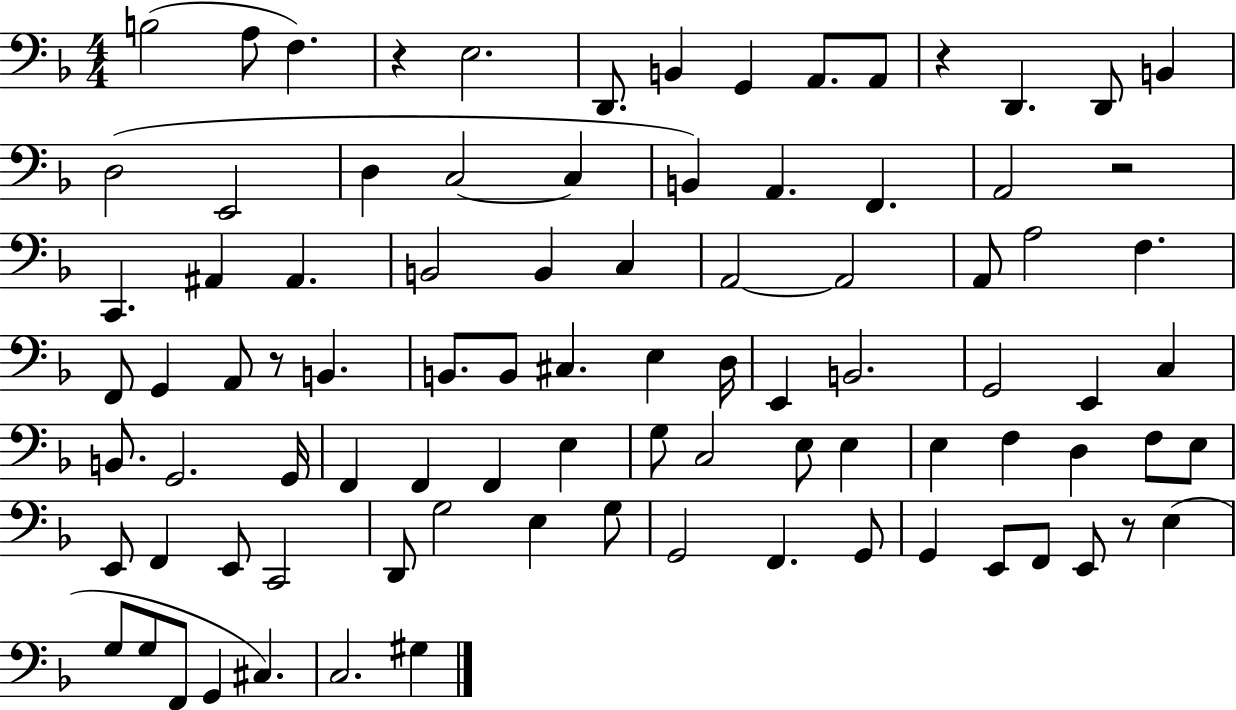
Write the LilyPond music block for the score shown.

{
  \clef bass
  \numericTimeSignature
  \time 4/4
  \key f \major
  b2( a8 f4.) | r4 e2. | d,8. b,4 g,4 a,8. a,8 | r4 d,4. d,8 b,4 | \break d2( e,2 | d4 c2~ c4 | b,4) a,4. f,4. | a,2 r2 | \break c,4. ais,4 ais,4. | b,2 b,4 c4 | a,2~ a,2 | a,8 a2 f4. | \break f,8 g,4 a,8 r8 b,4. | b,8. b,8 cis4. e4 d16 | e,4 b,2. | g,2 e,4 c4 | \break b,8. g,2. g,16 | f,4 f,4 f,4 e4 | g8 c2 e8 e4 | e4 f4 d4 f8 e8 | \break e,8 f,4 e,8 c,2 | d,8 g2 e4 g8 | g,2 f,4. g,8 | g,4 e,8 f,8 e,8 r8 e4( | \break g8 g8 f,8 g,4 cis4.) | c2. gis4 | \bar "|."
}